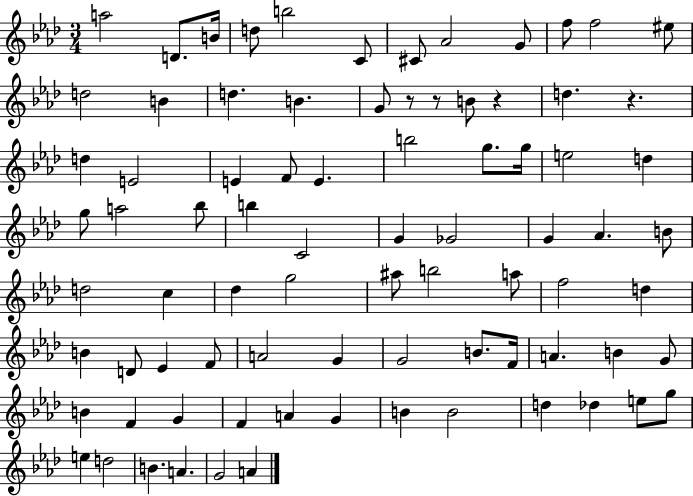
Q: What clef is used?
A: treble